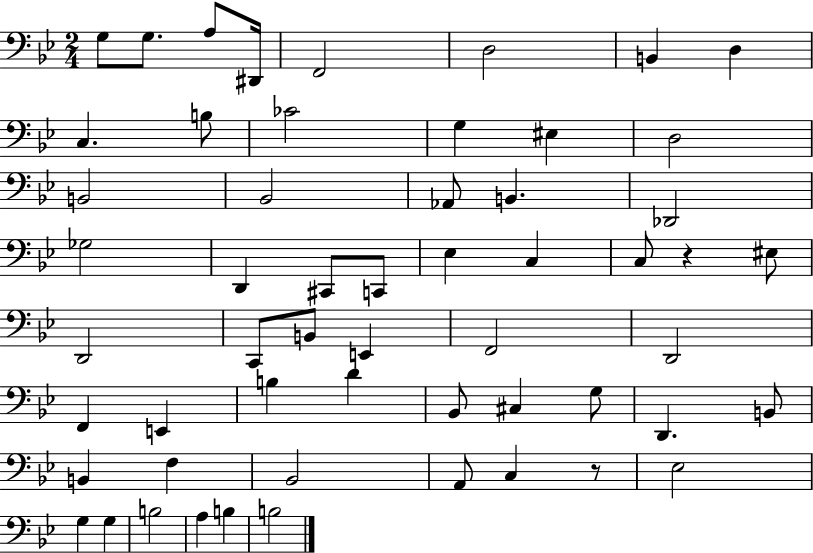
X:1
T:
M:2/4
L:1/8
K:Bb clef=bass
G, G,3/2 A, ^D,,/2 | F,,4 | D,4 | =B,,2 D,2 |
C,3 =B, | _C4 | G,2 ^E,2 | D,4 |
=B,,4 | B,,4 | _A,, =B,,3 | _D,,4 |
_G,4 | D,,2 ^C,, =C,, | E,2 C,2 | C, z2 ^E, |
D,,4 | C,, =B,, =E,,2 | F,,4 | D,,4 |
F,,2 =E,,2 | =B,2 D2 | B,, ^C,2 G, | D,,3 =B,, |
=B,,2 F,2 | B,,4 | A,, C,2 z | E,4 |
G,2 G,2 | =B,4 | A,2 =B,2 | =B,4 |]